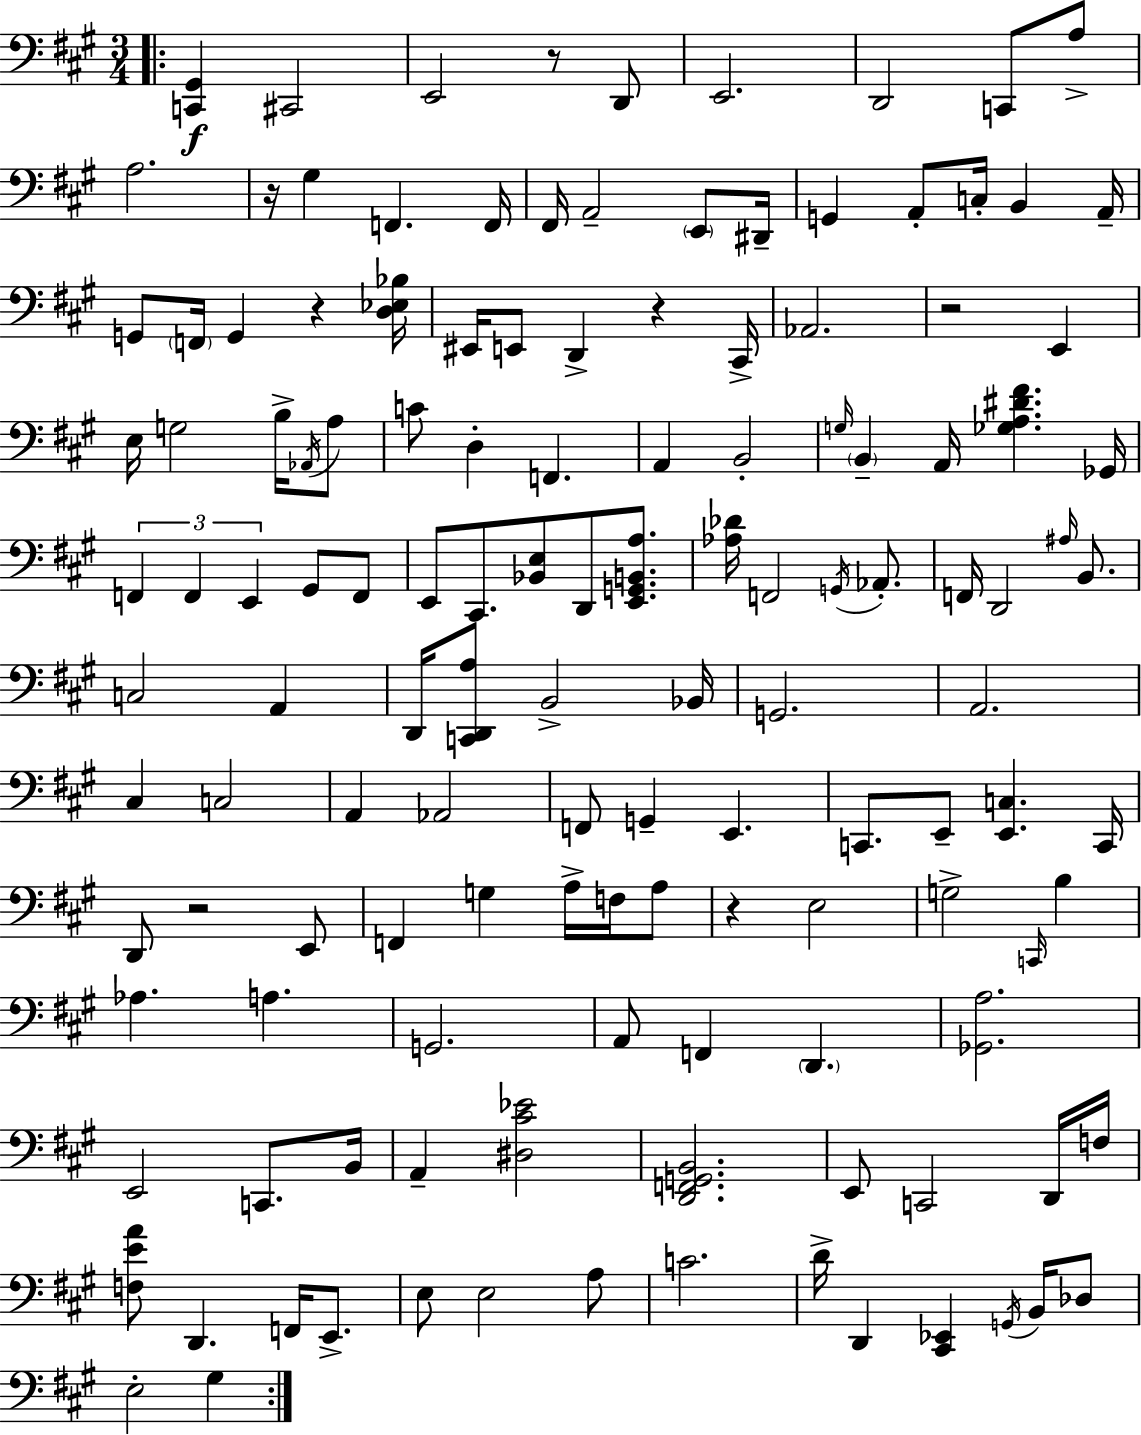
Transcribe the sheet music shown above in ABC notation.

X:1
T:
M:3/4
L:1/8
K:A clef=bass
|: !f![=C,,G,,]2 ^C,,4 | E,,4 z D,, | E,,6 | D,,4 =C,, !accent!A, |
A,6 | z/2 G,2 =F,,3 =F,,/2 | F,,/2 !tenuto!A,,4 E,, !tenuto!^D,,/2 | =G,,2 .A,, .=C,/2 B,,2 !tenuto!A,,/2 |
=G,, =F,,/2 =G,,2 z2 [D,_E,_B,]/2 | ^E,,/2 =E,, !accent!D,,2 z2 !accent!C,,/2 | _A,,6 | z4 E,,2 |
E,/2 =G,4 !accent!B,/2 {/_A,,/2} =A, | =C .D,2 =F,,3 | A,,2 .B,,4 | {=G,/2} !tenuto!B,,2 A,,/2 [_G,A,^DF]3 _G,,/2 |
(3=F,,2 =F,,2 E,,2 G,, =F,, | E,, C,,3/2 [_B,,E,] D,, [E,,=G,,=B,,A,]3/2 | [_A,_D]/2 =F,,4 {/=G,,/2} ._A,,3/2 | =F,,/2 D,,4 {^A,/2} B,,3/2 |
=C,4 A,,2 | D,,/2 [=C,,D,,A,] !accent!B,,4 _B,,/2 | =G,,6 | A,,6 |
C,2 =C,4 | A,,2 _A,,4 | =F,, !tenuto!=G,,2 E,,3 | =C,,3/2 !tenuto!E,, [E,,=C,]3 =C,,/2 |
D,, z4 E,, | =F,,2 =G,2 !accent!A,/2 =F,/2 A, | z2 E,4 | !accent!=G,4 {=C,,/2} B,2 |
_A,3 =A,3 | =G,,6 | A,, =F,,2 D,,3 | [_G,,A,]6 |
E,,4 =C,,3/2 B,,/2 | !tenuto!A,,2 [^D,C_E]4 | [D,,=F,,=G,,B,,]6 | E,, =C,,4 D,,/2 =F,/2 |
[=F,EA] D,,3 =F,,/2 !accent!E,,3/2 | E, E,4 A, | =C6 | !accent!D/2 D,,2 [C,,_E,,]2 {/=G,,/2} B,,/2 _D, |
.E,4 G,2 :|